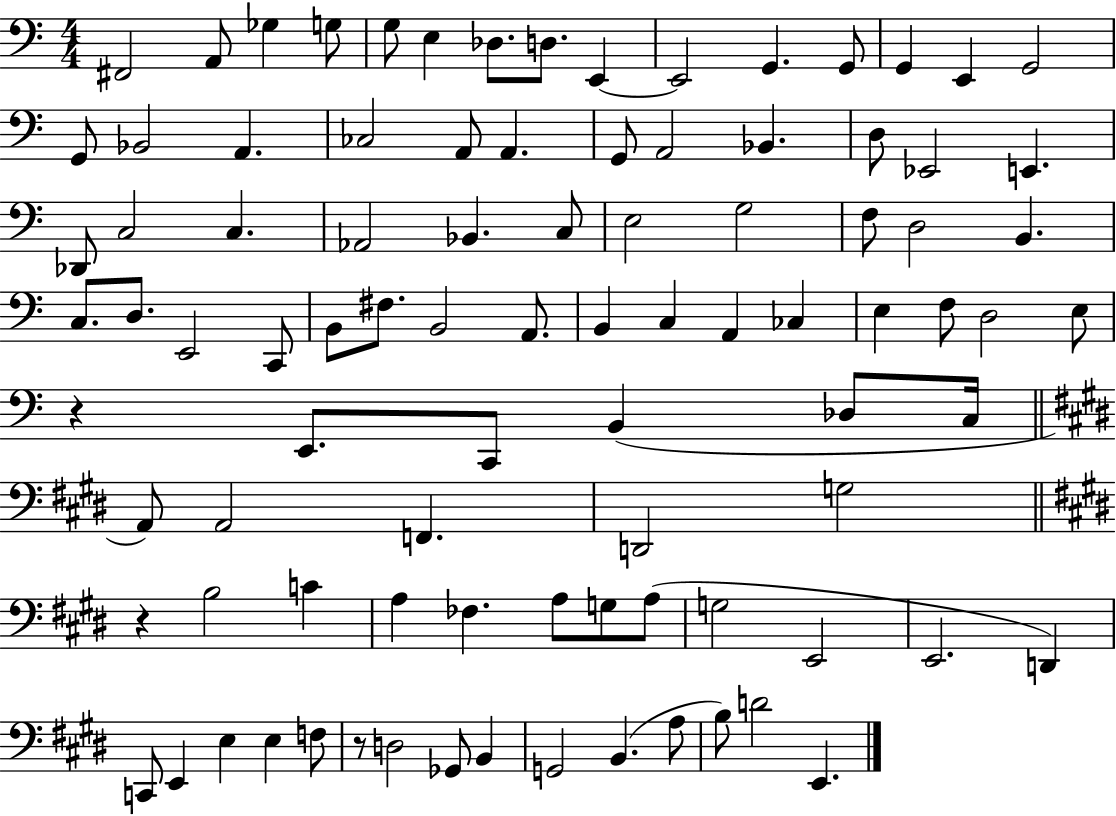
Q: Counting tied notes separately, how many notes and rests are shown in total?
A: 92